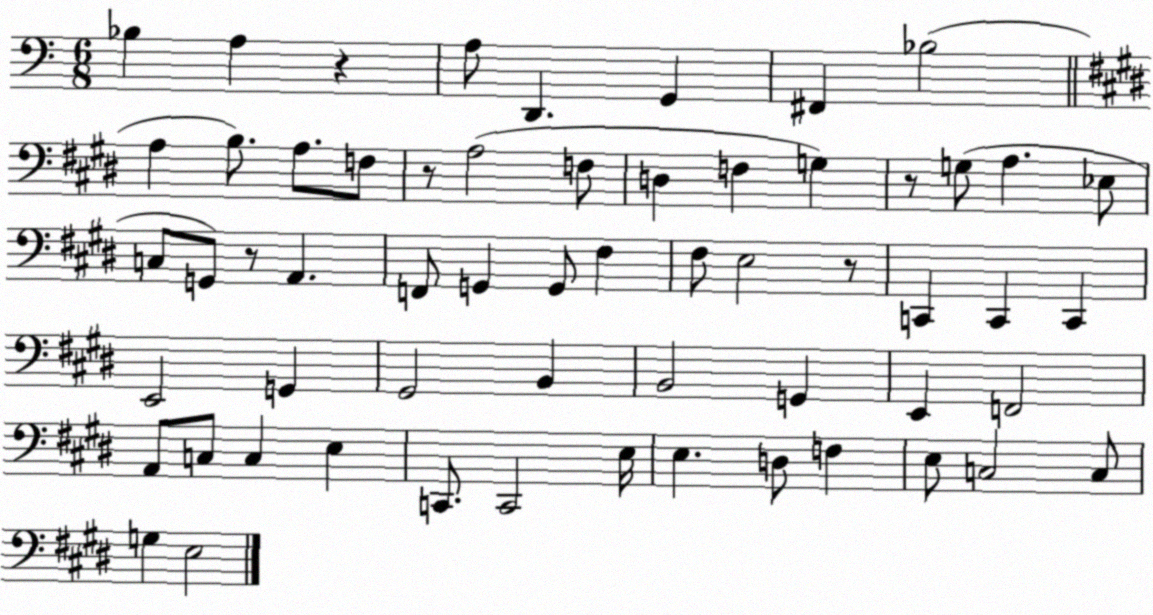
X:1
T:
M:6/8
L:1/8
K:C clef=bass
_B,2 A,2 z2 | A, D,,3 G,,2 | ^F,,2 (_B,4 ||
K:E clef=bass
A,2 B,3/2) A,3/2 =F, | z (A,4 =F, | =D,2 =F,2 =G,2) | z (=G, A,3 _E, |
=C, =G,,) z A,,3 | =F,, =G,,2 =G,, ^F,2 | F, E,4 z | =C,,2 =C,,2 =C,,2 |
E,,4 =G,,2 | G,,4 B,,2 | B,,4 =G,,2 | E,,2 =F,,4 |
A,, =C, =C,2 E,2 | =C,,3/2 =C,,4 E,/2 | E,3 =D, =F,2 | E, =C,4 =C, |
=G,2 E,4 |]